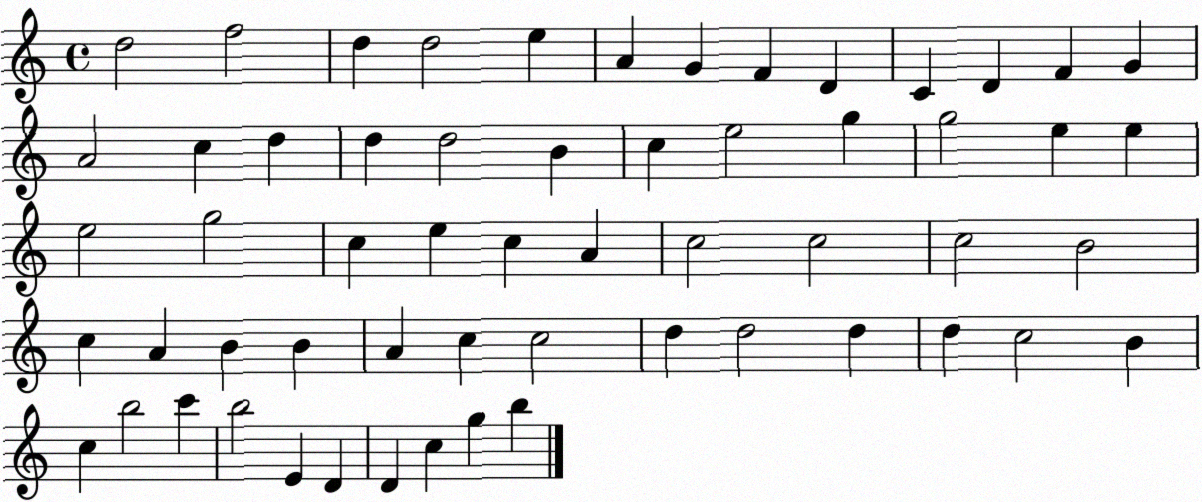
X:1
T:
M:C
L:1/8
K:C
d4 f4 | d2 d4 e2 | A2 G2 F2 D2 | C2 D2 F2 G2 |
A4 c2 d2 | d2 d4 B2 | c2 e4 g2 | g4 e2 e2 |
e4 g4 | c2 e2 c2 A2 | c4 c4 | c4 B4 |
c2 A2 B2 B2 | A2 c2 c4 | d2 d4 d2 | d2 c4 B2 |
c2 b4 c'2 | b4 E2 D2 | D2 c2 g2 b2 |]